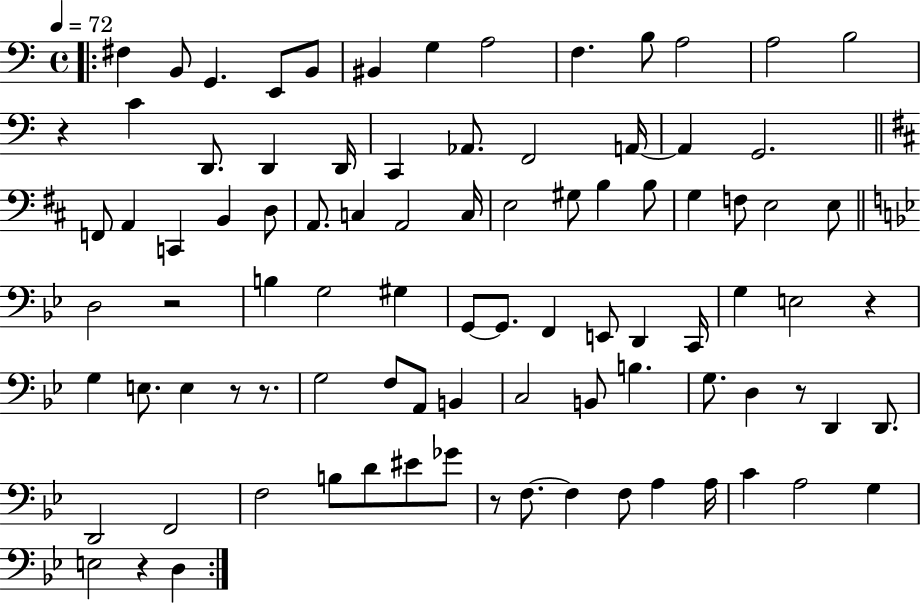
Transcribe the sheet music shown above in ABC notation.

X:1
T:
M:C
L:1/8
Q:1/4=72
K:C clef=bass
|: ^F,2 B,, G,,3 E,, B,, | ^B,,2 G,2 A,4 | F,3 B, A,4 | A,4 B,4 |
z2 C2 D,,3/2 D,,2 D,,/2 | C,,2 _A,,3/2 F,,4 =A,,/2- | A,,2 G,,6 ||
K:Bm clef=bass
=F,, A,,2 =C,,2 B,,2 D, | A,,3/2 =C,2 A,,4 =C,/2 | E,4 ^G, B,2 B, | G,2 =F, E,4 E, ||
K:Bb clef=bass
D,4 z4 | =B,2 G,4 ^G,2 | G,,- G,,3/2 F,,2 =E,, D,,2 C,,/2 | G,2 =E,4 z2 |
G,2 =E,3/2 =E,2 z z3/2 | G,4 F, A,, =B,,2 | C,4 =B,, =B,3 | G,3/2 D,2 z D,,2 D,,3/2 |
D,,4 F,,4 | F,4 =B, D ^E _G | z F,3/2- F,2 F, A,2 A,/2 | C2 A,4 G,2 |
=E,4 z2 D,2 :|